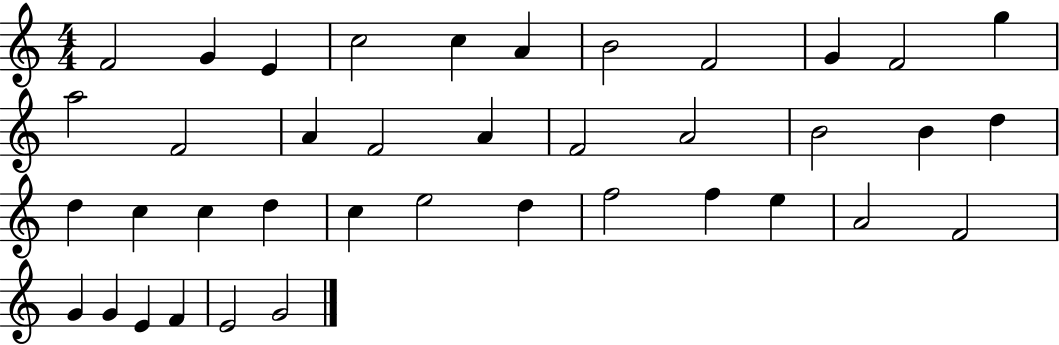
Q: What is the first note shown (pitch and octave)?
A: F4